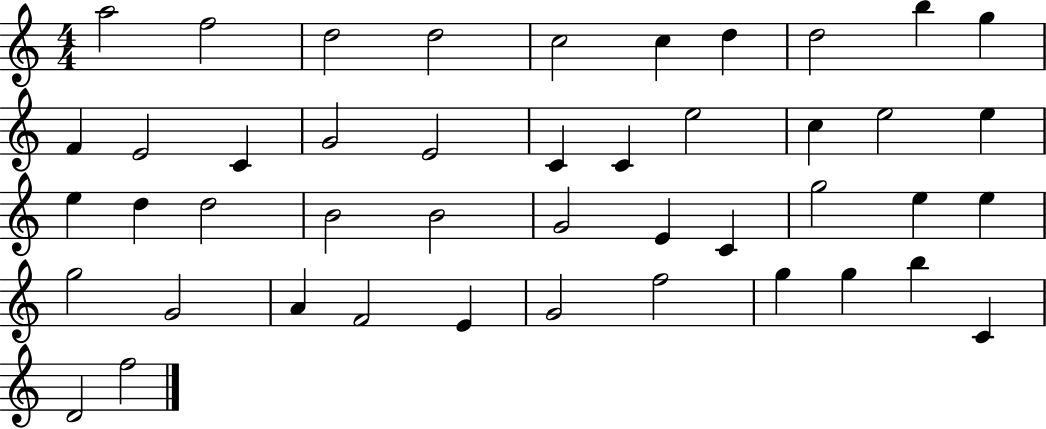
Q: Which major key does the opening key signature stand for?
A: C major